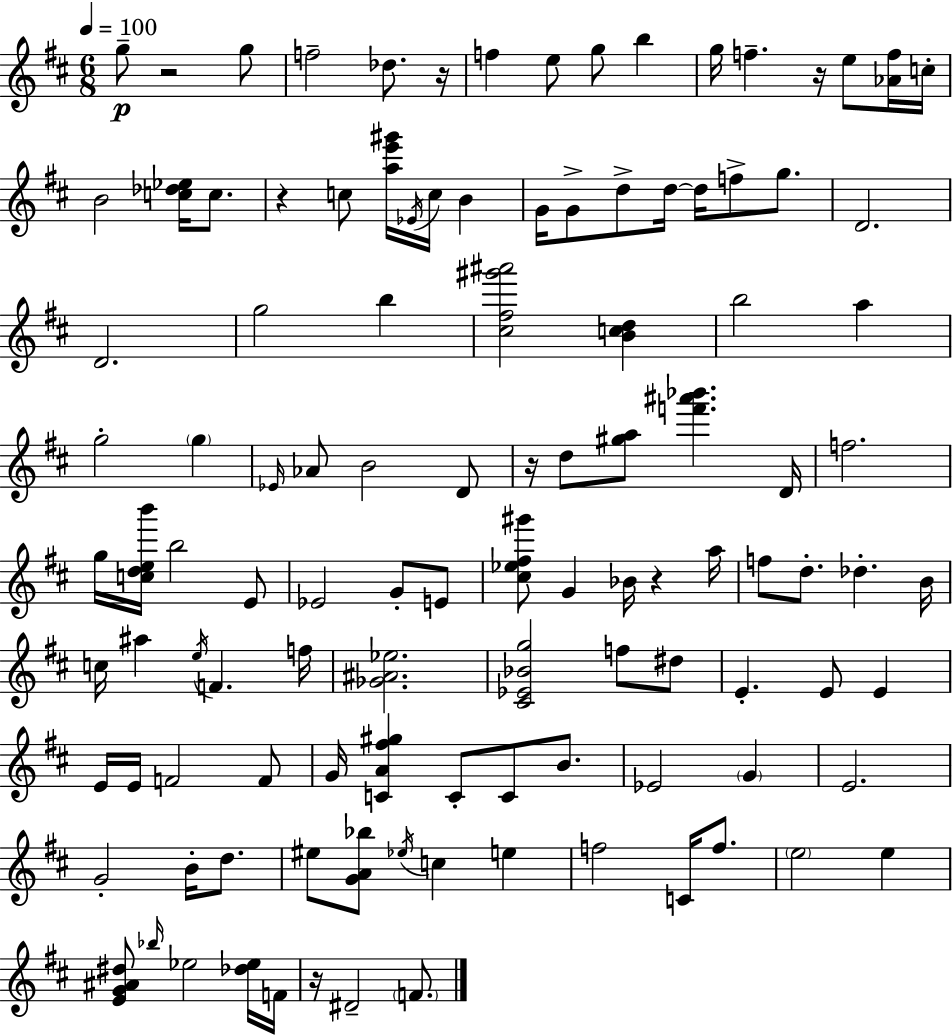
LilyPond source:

{
  \clef treble
  \numericTimeSignature
  \time 6/8
  \key d \major
  \tempo 4 = 100
  g''8--\p r2 g''8 | f''2-- des''8. r16 | f''4 e''8 g''8 b''4 | g''16 f''4.-- r16 e''8 <aes' f''>16 c''16-. | \break b'2 <c'' des'' ees''>16 c''8. | r4 c''8 <a'' e''' gis'''>16 \acciaccatura { ees'16 } c''16 b'4 | g'16 g'8-> d''8-> d''16~ d''16 f''8-> g''8. | d'2. | \break d'2. | g''2 b''4 | <cis'' fis'' gis''' ais'''>2 <b' c'' d''>4 | b''2 a''4 | \break g''2-. \parenthesize g''4 | \grace { ees'16 } aes'8 b'2 d'8 | r16 d''8 <gis'' a''>8 <f''' ais''' bes'''>4. d'16 | f''2. | \break g''16 <c'' d'' e'' b'''>16 b''2 e'8 | ees'2 g'8-. e'8 | <cis'' ees'' fis'' gis'''>8 g'4 bes'16 r4 a''16 | f''8 d''8.-. des''4.-. b'16 | \break c''16 ais''4 \acciaccatura { e''16 } f'4. f''16 | <ges' ais' ees''>2. | <cis' ees' bes' g''>2 f''8 dis''8 | e'4.-. e'8 e'4 | \break e'16 e'16 f'2 f'8 | g'16 <c' a' fis'' gis''>4 c'8-. c'8 b'8. | ees'2 \parenthesize g'4 | e'2. | \break g'2-. b'16-. d''8. | eis''8 <g' a' bes''>8 \acciaccatura { ees''16 } c''4 e''4 | f''2 c'16 f''8. | \parenthesize e''2 e''4 | \break <e' g' ais' dis''>8 \grace { bes''16 } ees''2 <des'' ees''>16 f'16 | r16 dis'2-- \parenthesize f'8. | \bar "|."
}